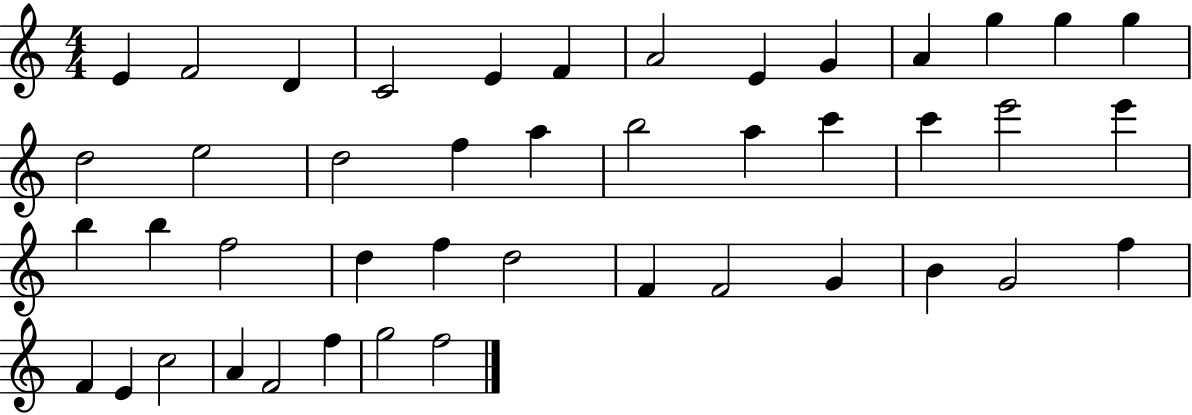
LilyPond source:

{
  \clef treble
  \numericTimeSignature
  \time 4/4
  \key c \major
  e'4 f'2 d'4 | c'2 e'4 f'4 | a'2 e'4 g'4 | a'4 g''4 g''4 g''4 | \break d''2 e''2 | d''2 f''4 a''4 | b''2 a''4 c'''4 | c'''4 e'''2 e'''4 | \break b''4 b''4 f''2 | d''4 f''4 d''2 | f'4 f'2 g'4 | b'4 g'2 f''4 | \break f'4 e'4 c''2 | a'4 f'2 f''4 | g''2 f''2 | \bar "|."
}